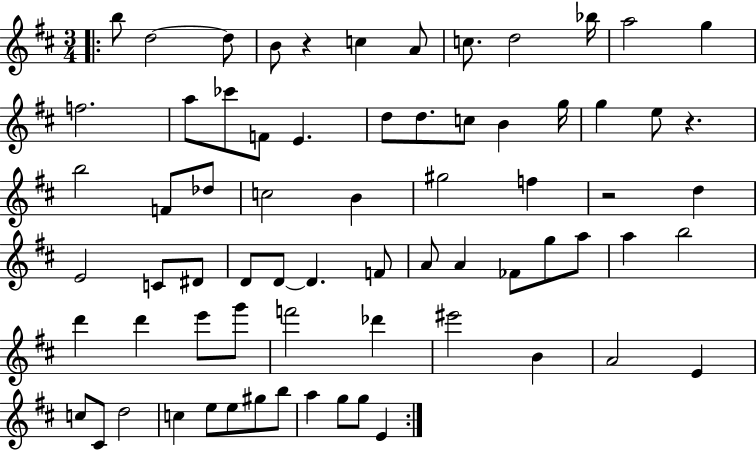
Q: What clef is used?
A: treble